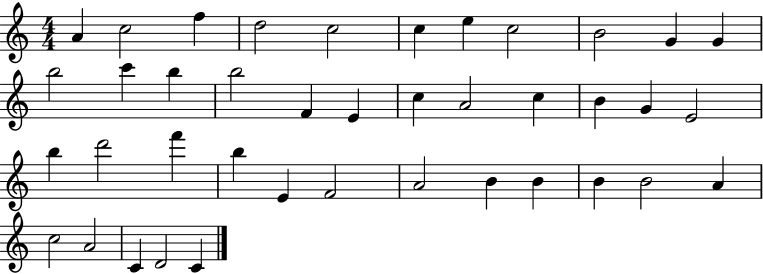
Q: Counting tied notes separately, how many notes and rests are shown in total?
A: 40